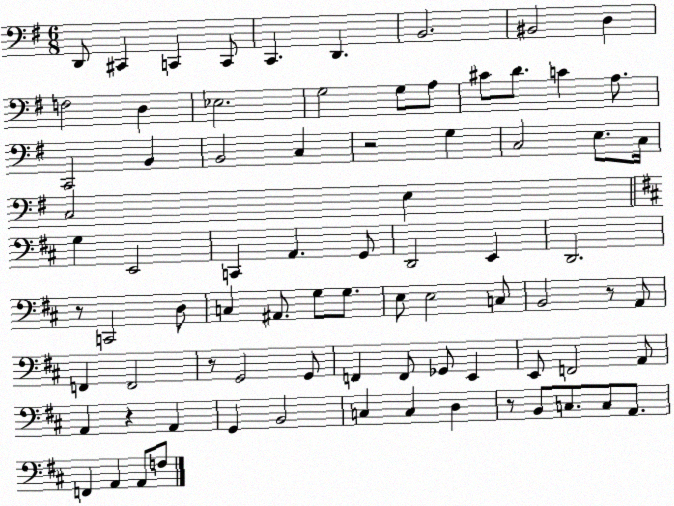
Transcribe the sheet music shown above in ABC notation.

X:1
T:
M:6/8
L:1/8
K:G clef=bass
D,, ^C,,2 =C,,2 =C,, | C,,3 D,,3 | B,,6 | ^B,,4 D,2 |
=F,4 D,2 | _E,6 | G,4 G, A, | ^C D3/2 =C2 A,3/2 |
C,,4 B,,2 | B,,4 C,2 | z4 G,2 | C,4 E,3/2 C,/2 |
C,4 E,2 ||
K:D clef=bass
G,2 E,,4 | =C,,2 A,,3 G,, | D,,4 E,,2 | D,,6 |
z =C,,4 D, | =C,2 ^A,,3/2 G, G,3/2 | E, E,4 =C, | B,,4 z A,, |
=F,,2 =F,,4 | z G,,4 G,, | =F,,2 =F,, _G,, E,,2 | E,, =F,,4 A,, |
A,,2 z2 A,,2 | G,,2 B,,4 | =C,2 =C,2 D,2 | z B,, =C,3/2 =C, A,,3/2 |
=F,,2 A,,2 A,, =F, |]